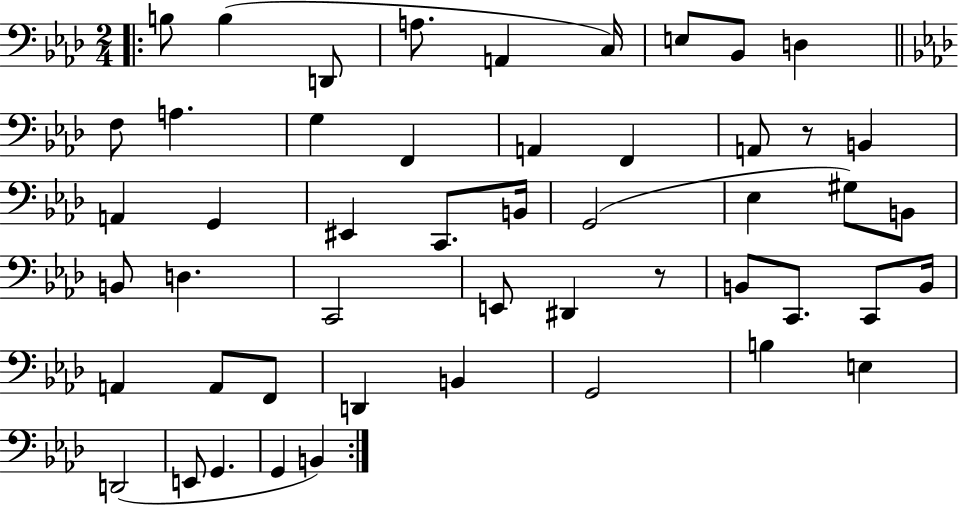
{
  \clef bass
  \numericTimeSignature
  \time 2/4
  \key aes \major
  \repeat volta 2 { \bar ".|:" b8 b4( d,8 | a8. a,4 c16) | e8 bes,8 d4 | \bar "||" \break \key aes \major f8 a4. | g4 f,4 | a,4 f,4 | a,8 r8 b,4 | \break a,4 g,4 | eis,4 c,8. b,16 | g,2( | ees4 gis8) b,8 | \break b,8 d4. | c,2 | e,8 dis,4 r8 | b,8 c,8. c,8 b,16 | \break a,4 a,8 f,8 | d,4 b,4 | g,2 | b4 e4 | \break d,2( | e,8 g,4. | g,4 b,4) | }
}